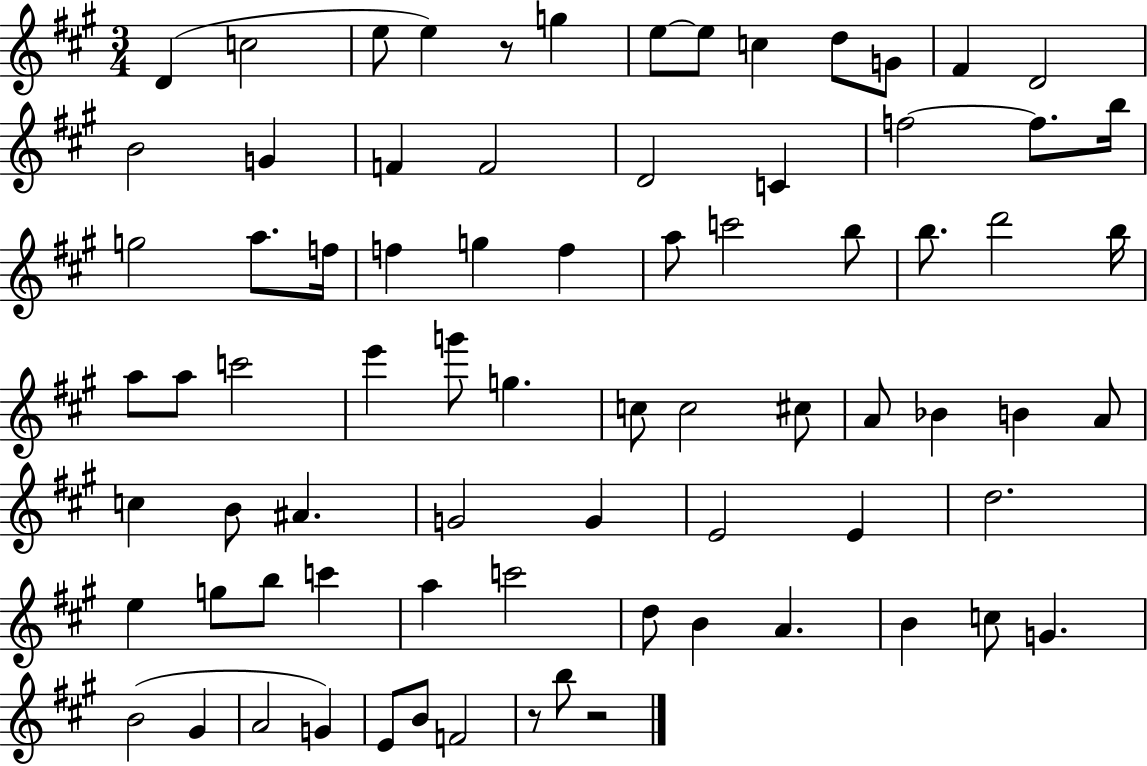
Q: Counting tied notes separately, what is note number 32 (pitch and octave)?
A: D6